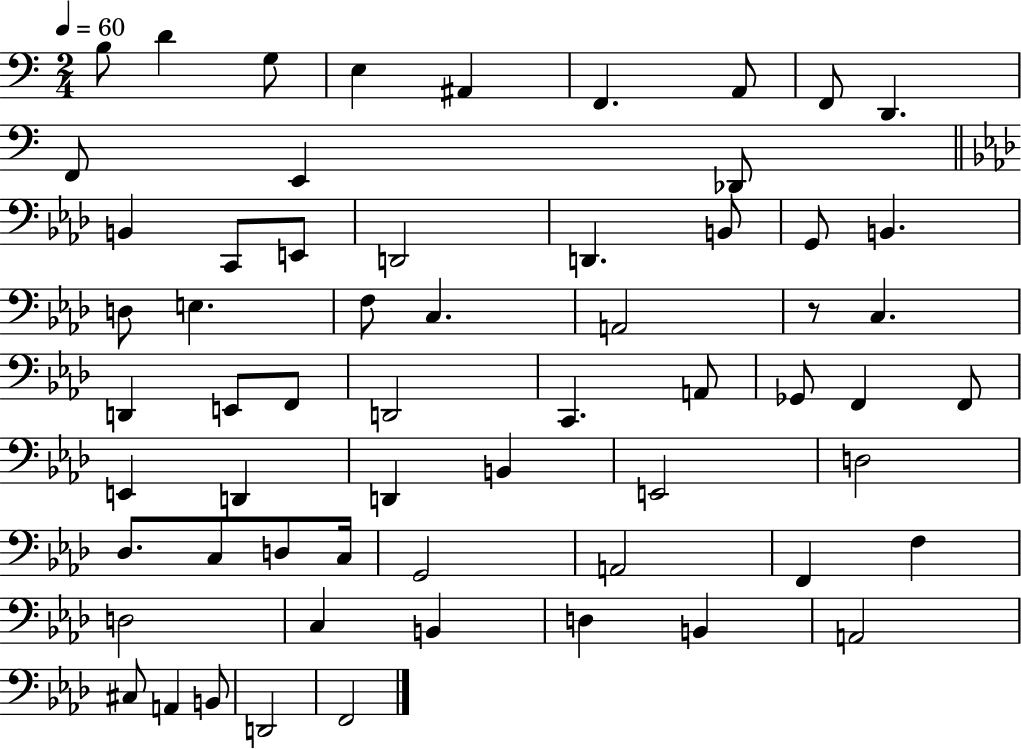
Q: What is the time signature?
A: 2/4